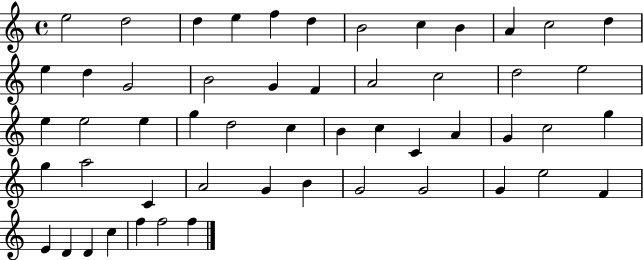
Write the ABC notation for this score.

X:1
T:
M:C
L:1/8
K:C
e4 d4 | d2 e2 f2 d2 | B4 c2 B2 | A2 c4 d2 |
e2 d2 G4 | B4 G2 F2 | A4 c4 | d4 e4 |
e2 e4 e2 | g2 d4 c2 | B2 c2 C2 A2 | G2 c4 g2 |
g2 a4 C2 | A4 G2 B2 | G4 G4 | G2 e4 F2 |
E2 D2 D2 c2 | f2 f4 f2 |]